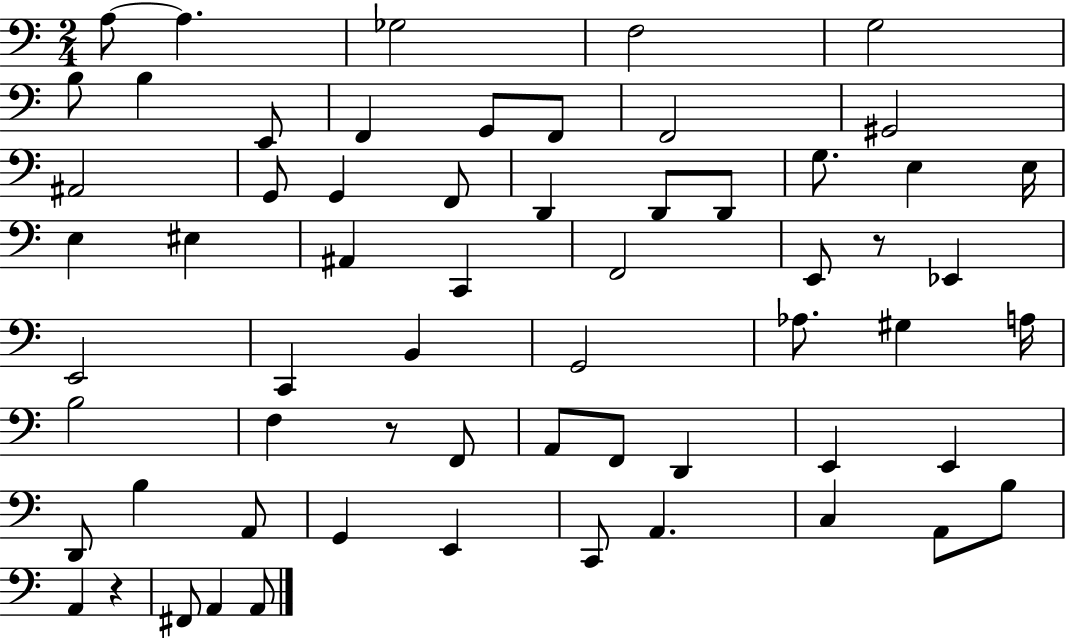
{
  \clef bass
  \numericTimeSignature
  \time 2/4
  \key c \major
  a8~ a4. | ges2 | f2 | g2 | \break b8 b4 e,8 | f,4 g,8 f,8 | f,2 | gis,2 | \break ais,2 | g,8 g,4 f,8 | d,4 d,8 d,8 | g8. e4 e16 | \break e4 eis4 | ais,4 c,4 | f,2 | e,8 r8 ees,4 | \break e,2 | c,4 b,4 | g,2 | aes8. gis4 a16 | \break b2 | f4 r8 f,8 | a,8 f,8 d,4 | e,4 e,4 | \break d,8 b4 a,8 | g,4 e,4 | c,8 a,4. | c4 a,8 b8 | \break a,4 r4 | fis,8 a,4 a,8 | \bar "|."
}